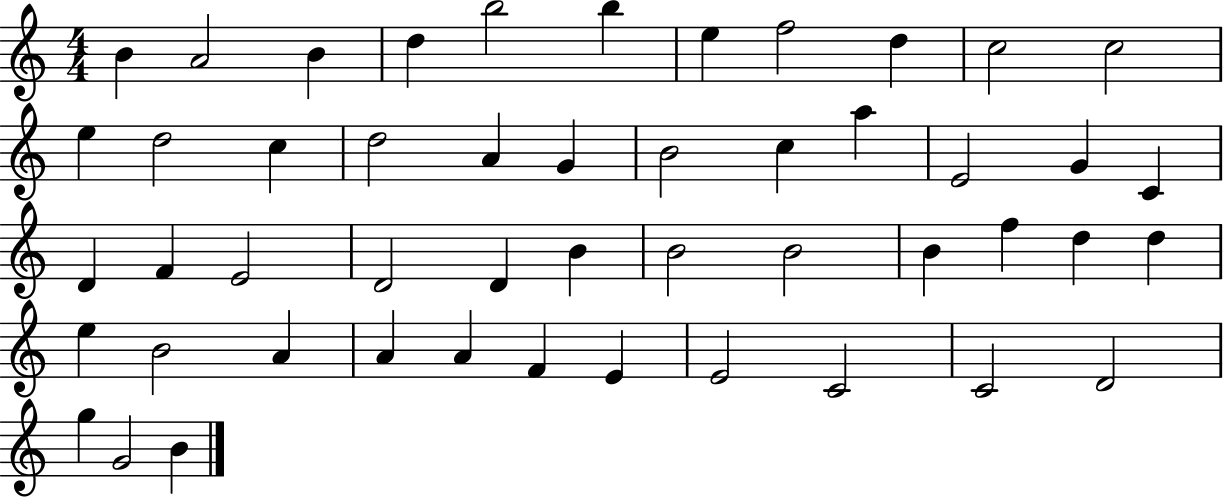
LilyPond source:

{
  \clef treble
  \numericTimeSignature
  \time 4/4
  \key c \major
  b'4 a'2 b'4 | d''4 b''2 b''4 | e''4 f''2 d''4 | c''2 c''2 | \break e''4 d''2 c''4 | d''2 a'4 g'4 | b'2 c''4 a''4 | e'2 g'4 c'4 | \break d'4 f'4 e'2 | d'2 d'4 b'4 | b'2 b'2 | b'4 f''4 d''4 d''4 | \break e''4 b'2 a'4 | a'4 a'4 f'4 e'4 | e'2 c'2 | c'2 d'2 | \break g''4 g'2 b'4 | \bar "|."
}